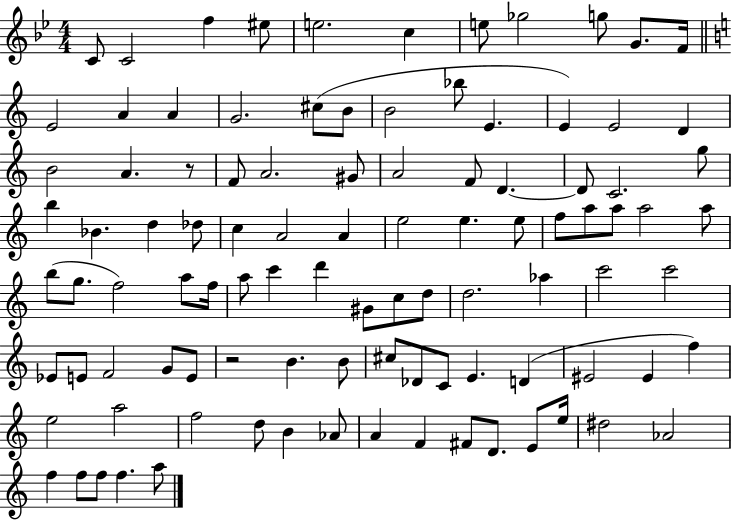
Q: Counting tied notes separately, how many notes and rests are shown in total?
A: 100